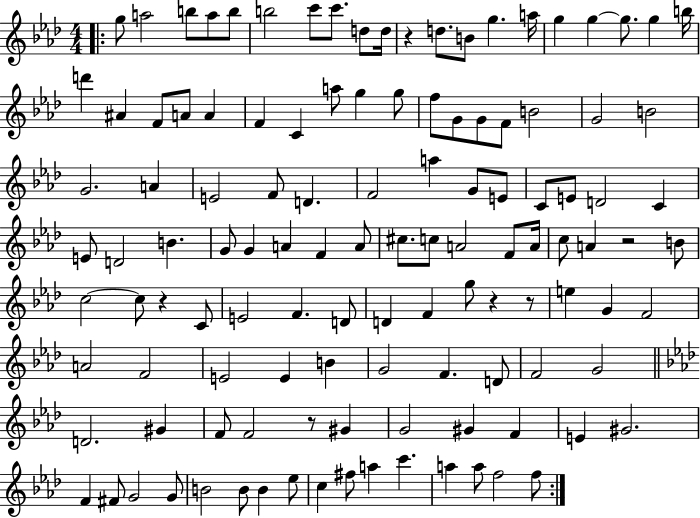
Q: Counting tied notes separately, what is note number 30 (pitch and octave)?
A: F5